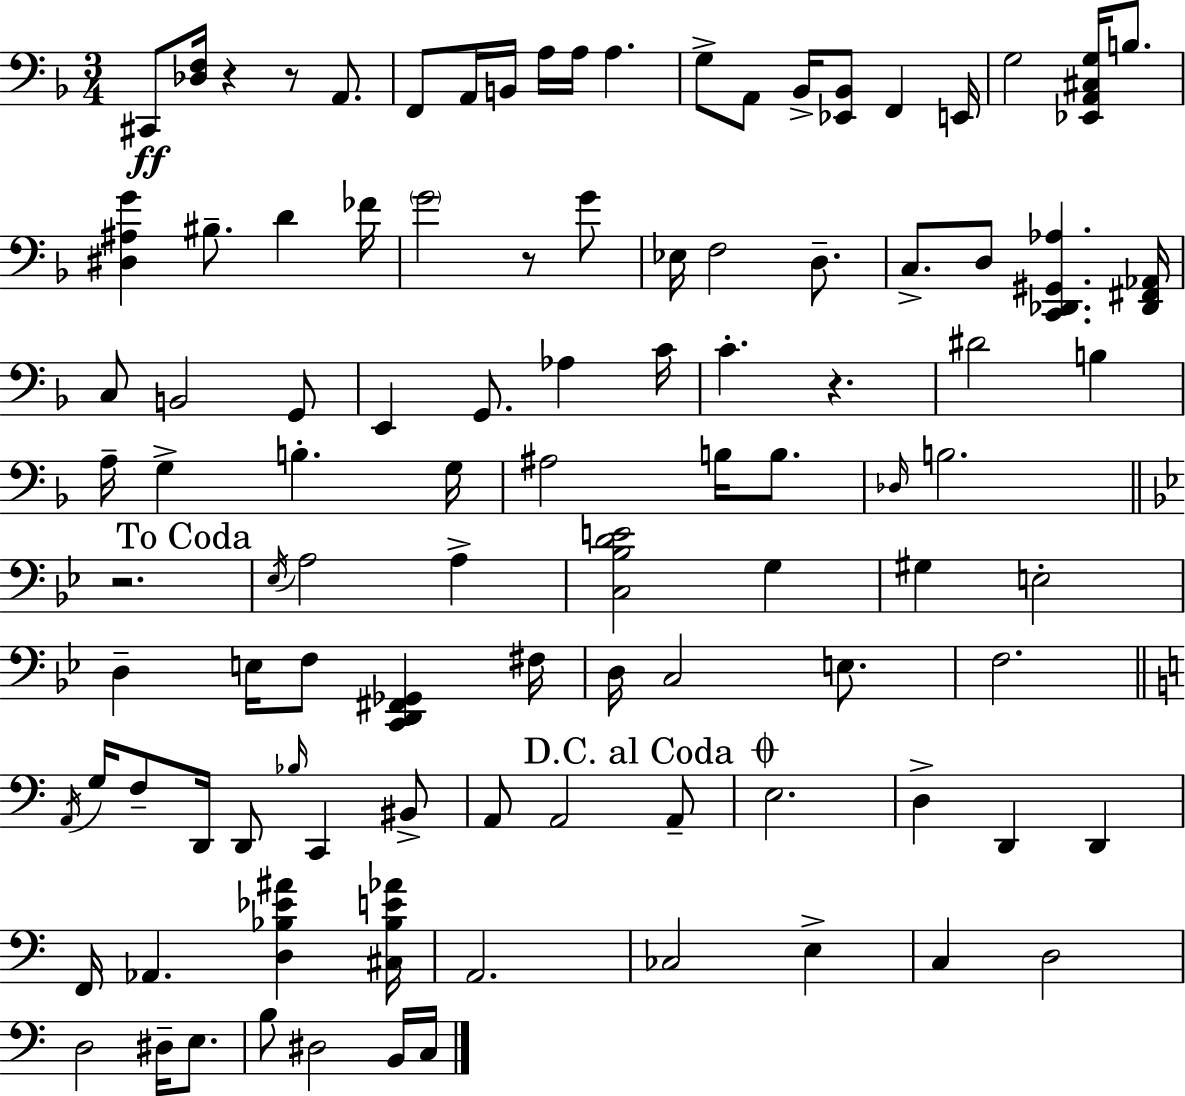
{
  \clef bass
  \numericTimeSignature
  \time 3/4
  \key f \major
  cis,8\ff <des f>16 r4 r8 a,8. | f,8 a,16 b,16 a16 a16 a4. | g8-> a,8 bes,16-> <ees, bes,>8 f,4 e,16 | g2 <ees, a, cis g>16 b8. | \break <dis ais g'>4 bis8.-- d'4 fes'16 | \parenthesize g'2 r8 g'8 | ees16 f2 d8.-- | c8.-> d8 <c, des, gis, aes>4. <des, fis, aes,>16 | \break c8 b,2 g,8 | e,4 g,8. aes4 c'16 | c'4.-. r4. | dis'2 b4 | \break a16-- g4-> b4.-. g16 | ais2 b16 b8. | \grace { des16 } b2. | \bar "||" \break \key g \minor r2. | \once \override Score.RehearsalMark.break-visibility = #begin-of-line-invisible \once \override Score.RehearsalMark.self-alignment-X = #RIGHT \mark "To Coda" \acciaccatura { ees16 } a2 a4-> | <c bes d' e'>2 g4 | gis4 e2-. | \break d4-- e16 f8 <c, d, fis, ges,>4 fis16 | d16 c2 e8. | f2. | \bar "||" \break \key a \minor \acciaccatura { a,16 } g16 f8-- d,16 d,8 \grace { bes16 } c,4 bis,8-> | a,8 a,2 a,8-- | \once \override Score.RehearsalMark.break-visibility = #begin-of-line-invisible \once \override Score.RehearsalMark.self-alignment-X = #RIGHT \mark "D.C. al Coda" <>^\markup { \musicglyph "scripts.coda" } e2. | d4-> d,4 d,4 | \break f,16 aes,4. <d bes ees' ais'>4 <cis bes e' aes'>16 | a,2. | ces2 e4-> | c4 d2 | \break d2 dis16-- e8. | b8 dis2 b,16 c16 | \bar "|."
}